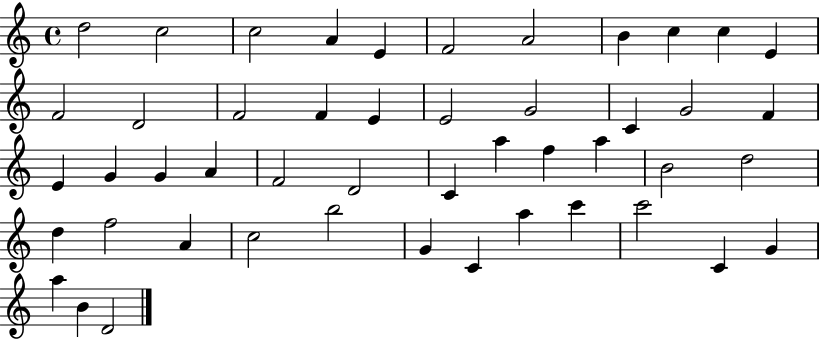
X:1
T:
M:C
L:1/8
K:C
d4 c4 | c4 A2 E2 | F4 A4 | B2 c2 c2 E2 |
F4 D4 | F4 F2 E2 | E4 G4 | C2 G4 F2 |
E2 G2 G2 A2 | F4 D4 | C2 a2 f2 a2 | B4 d4 |
d2 f4 A2 | c4 b4 | G2 C2 a2 c'2 | c'4 C2 G2 |
a2 B2 D4 |]